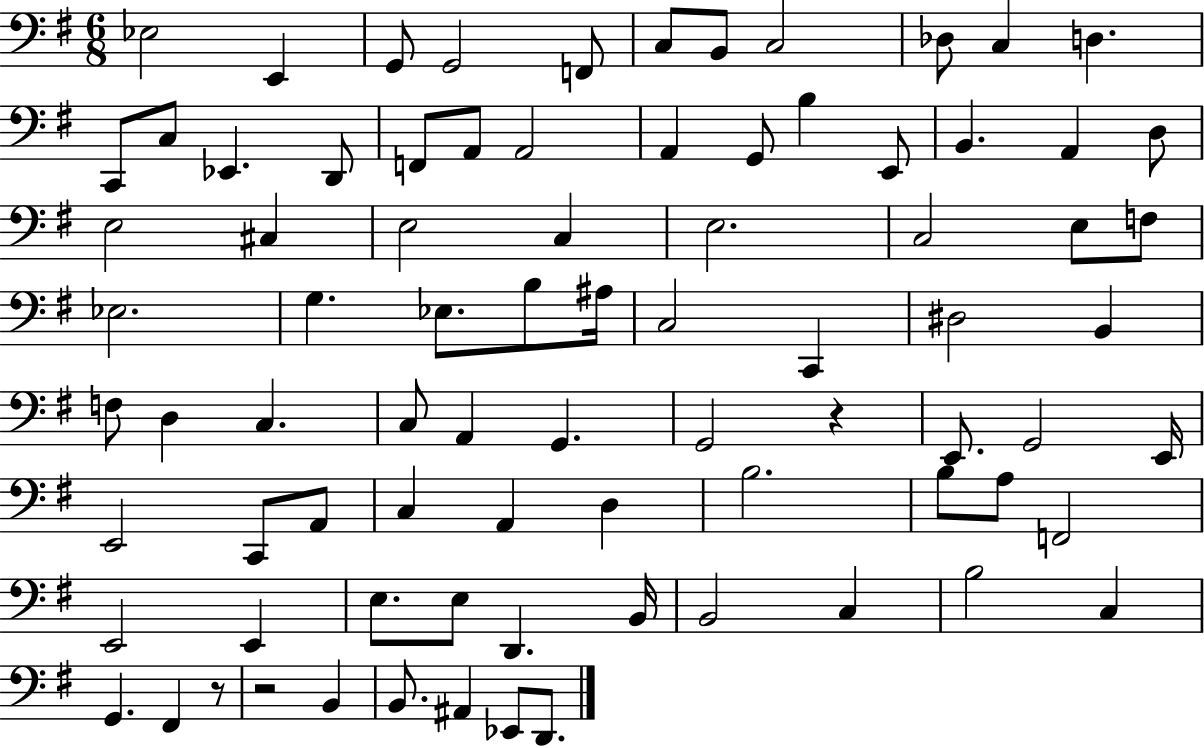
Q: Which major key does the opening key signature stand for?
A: G major